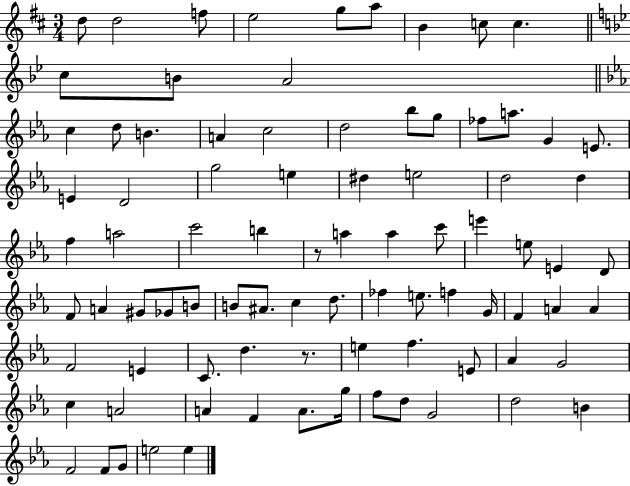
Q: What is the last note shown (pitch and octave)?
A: E5